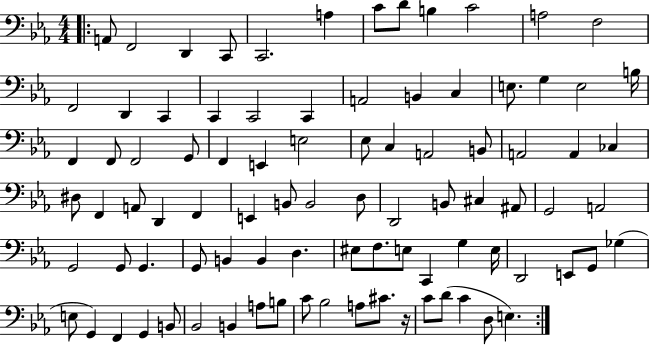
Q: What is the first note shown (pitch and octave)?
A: A2